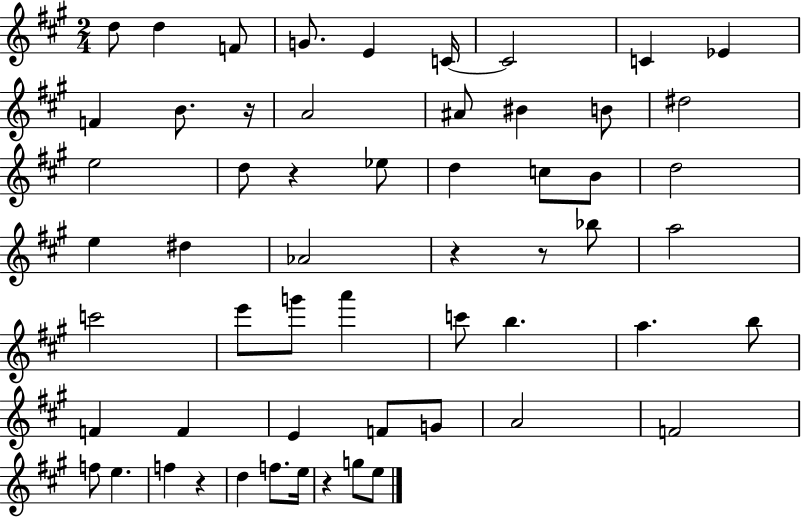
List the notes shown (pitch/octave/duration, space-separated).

D5/e D5/q F4/e G4/e. E4/q C4/s C4/h C4/q Eb4/q F4/q B4/e. R/s A4/h A#4/e B#4/q B4/e D#5/h E5/h D5/e R/q Eb5/e D5/q C5/e B4/e D5/h E5/q D#5/q Ab4/h R/q R/e Bb5/e A5/h C6/h E6/e G6/e A6/q C6/e B5/q. A5/q. B5/e F4/q F4/q E4/q F4/e G4/e A4/h F4/h F5/e E5/q. F5/q R/q D5/q F5/e. E5/s R/q G5/e E5/e